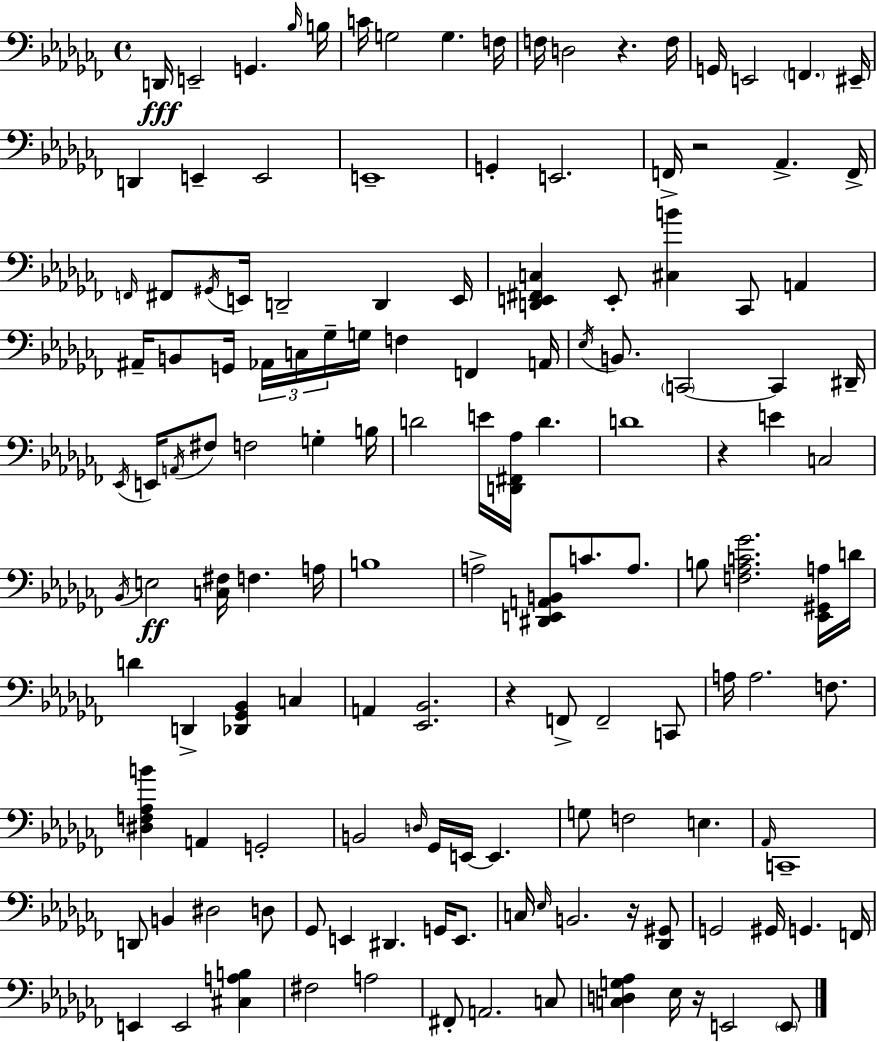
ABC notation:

X:1
T:
M:C
L:1/8
K:Abm clef=bass
!fff!=D,,/2 !tenuto!=E,,4 =G,,3 {B,/2} =B,/2 | =C/2 =G,4 =G,3 =F,/2 | =F,/2 =D,4 z3 =F,/2 | =G,,/2 =E,,4 =F,,3 !tenuto!^E,,/2 |
=D,,2 !tenuto!=E,,2 =E,,4 | !tenuto!=E,,8 | .=G,,2 =E,,6 | !accent!=F,,/2 z4 !accent!A,,3 !accent!=F,,/2 |
{=F,,/2} ^F,, {/^G,,/2} =E,,/2 !tenuto!=D,,4 =D,,2 =E,,/2 | [=D,,=E,,^F,,=C,]2 .=E,, [^C,=B]2 _C,, =A,,2 | !tenuto!^A,,/2 =B,, =G,,/2 (3_A,,/2 =C,/2 !tenuto!_G,/2 =G,/2 =F,2 =F,,2 =A,,/2 | {/E,/2} =B,,3/2 =C,,4- =C,,2 !tenuto!^D,,/2 |
{/E,,/2} =E,,/2 {/=A,,/2} ^F, =F,4 .=G,2 =B,/2 | =D4 =E/2 [=D,,^F,,A,]/2 =D3 | =D8 | z2 =E2 =C,4 |
{/B,,/2} !ff!=E,4 [=C,^F,]/2 =F,3 =A,/2 | =B,8 | !accent!=A,4 [^D,,=E,,=A,,=B,,] =C3/2 =A,3/2 | =B, [=F,A,=CG]6 [E,,^G,,=A,]/2 =D/2 |
=D2 !accent!=D,,2 [_D,,G,,B,,]2 =C,2 | =A,,2 [E,,B,,]6 | z2 !accent!=F,, !tenuto!=F,,4 =C,, | =A,/2 =A,6 =F,3/2 |
[^D,=F,A,=B]2 =A,,2 .=G,,4 | =B,,4 {=D,/2} G,,/2 =E,,/2- =E,,3 | =G, =F,4 =E,3 | {A,,/2} !tenuto!=C,,8 |
=D,, =B,,2 ^D,4 =D, | G,, =E,,2 ^D,,3 =G,,/2 =E,,3/2 | =C,/2 {E,/2} =B,,6 z/2 [D,,^G,,] | =G,,4 ^G,,/2 =G,,3 =F,,/2 |
=E,,2 =E,,4 [^C,=A,=B,]2 | ^F,4 =A,4 | .^F,, =A,,6 =C, | [=C,=D,=G,A,]2 E,/2 z/2 =E,,4 =E,, |]